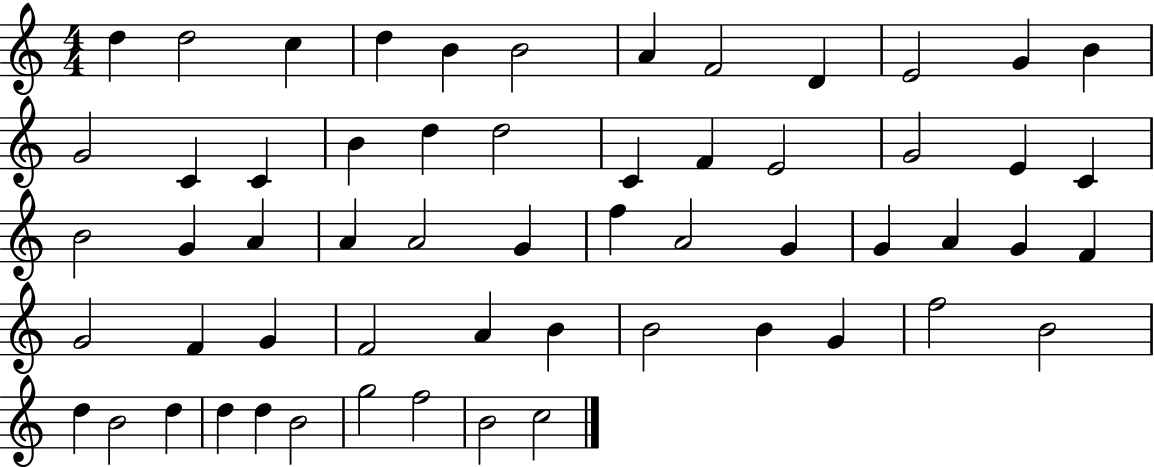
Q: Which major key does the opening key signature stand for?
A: C major